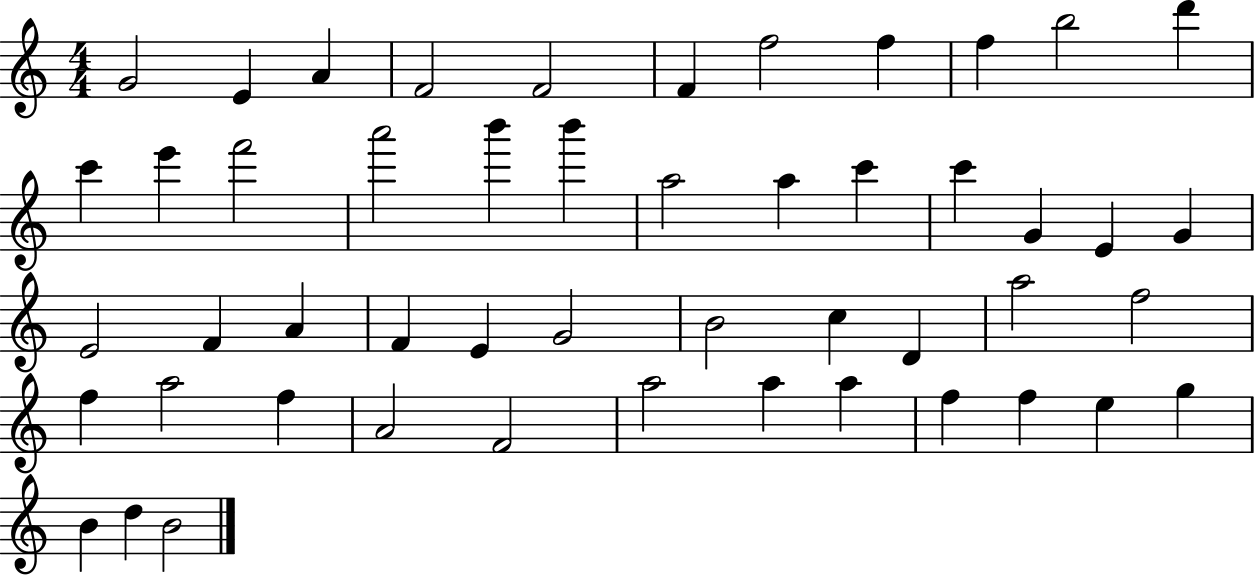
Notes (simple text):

G4/h E4/q A4/q F4/h F4/h F4/q F5/h F5/q F5/q B5/h D6/q C6/q E6/q F6/h A6/h B6/q B6/q A5/h A5/q C6/q C6/q G4/q E4/q G4/q E4/h F4/q A4/q F4/q E4/q G4/h B4/h C5/q D4/q A5/h F5/h F5/q A5/h F5/q A4/h F4/h A5/h A5/q A5/q F5/q F5/q E5/q G5/q B4/q D5/q B4/h